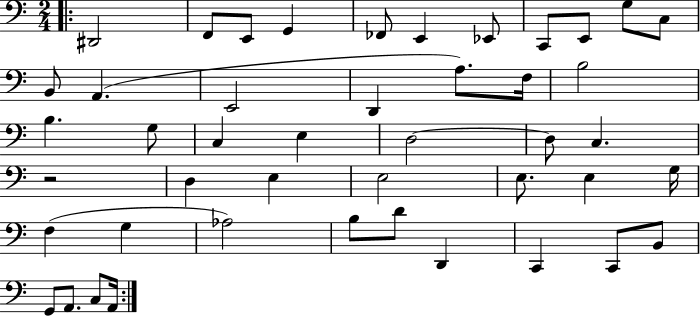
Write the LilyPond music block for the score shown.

{
  \clef bass
  \numericTimeSignature
  \time 2/4
  \key c \major
  \repeat volta 2 { \bar ".|:" dis,2 | f,8 e,8 g,4 | fes,8 e,4 ees,8 | c,8 e,8 g8 c8 | \break b,8 a,4.( | e,2 | d,4 a8.) f16 | b2 | \break b4. g8 | c4 e4 | d2~ | d8 c4. | \break r2 | d4 e4 | e2 | e8. e4 g16 | \break f4( g4 | aes2) | b8 d'8 d,4 | c,4 c,8 b,8 | \break g,8 a,8. c8 a,16 | }
}